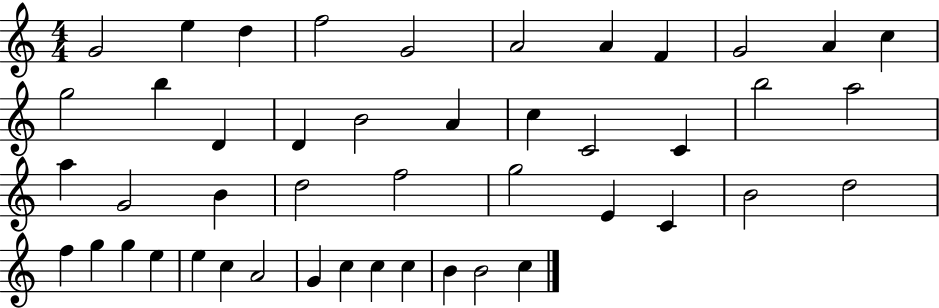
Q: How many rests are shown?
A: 0